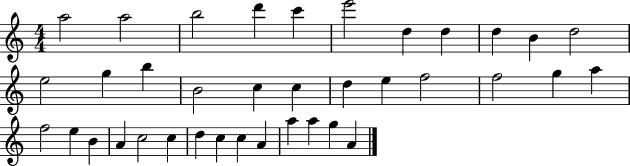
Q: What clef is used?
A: treble